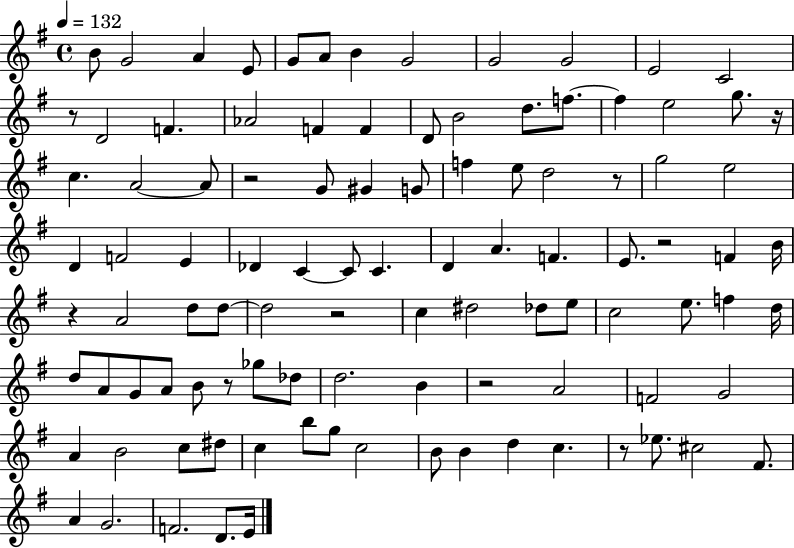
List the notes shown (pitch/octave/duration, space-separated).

B4/e G4/h A4/q E4/e G4/e A4/e B4/q G4/h G4/h G4/h E4/h C4/h R/e D4/h F4/q. Ab4/h F4/q F4/q D4/e B4/h D5/e. F5/e. F5/q E5/h G5/e. R/s C5/q. A4/h A4/e R/h G4/e G#4/q G4/e F5/q E5/e D5/h R/e G5/h E5/h D4/q F4/h E4/q Db4/q C4/q C4/e C4/q. D4/q A4/q. F4/q. E4/e. R/h F4/q B4/s R/q A4/h D5/e D5/e D5/h R/h C5/q D#5/h Db5/e E5/e C5/h E5/e. F5/q D5/s D5/e A4/e G4/e A4/e B4/e R/e Gb5/e Db5/e D5/h. B4/q R/h A4/h F4/h G4/h A4/q B4/h C5/e D#5/e C5/q B5/e G5/e C5/h B4/e B4/q D5/q C5/q. R/e Eb5/e. C#5/h F#4/e. A4/q G4/h. F4/h. D4/e. E4/s